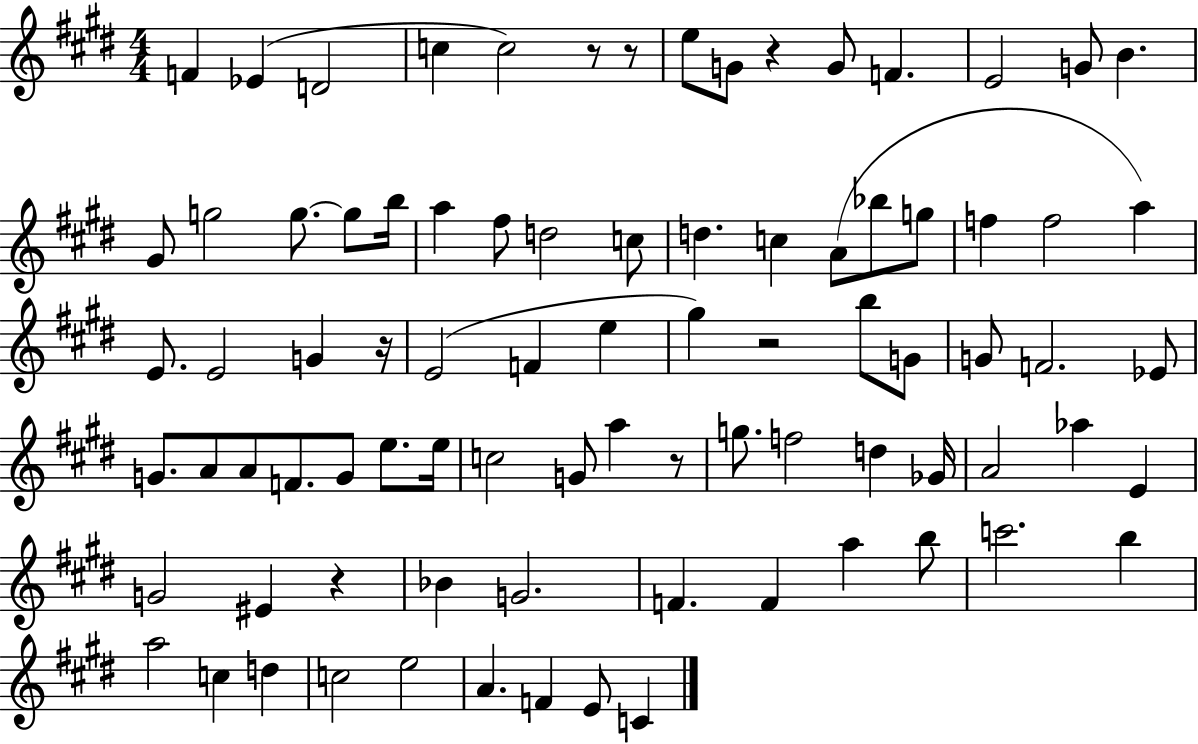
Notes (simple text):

F4/q Eb4/q D4/h C5/q C5/h R/e R/e E5/e G4/e R/q G4/e F4/q. E4/h G4/e B4/q. G#4/e G5/h G5/e. G5/e B5/s A5/q F#5/e D5/h C5/e D5/q. C5/q A4/e Bb5/e G5/e F5/q F5/h A5/q E4/e. E4/h G4/q R/s E4/h F4/q E5/q G#5/q R/h B5/e G4/e G4/e F4/h. Eb4/e G4/e. A4/e A4/e F4/e. G4/e E5/e. E5/s C5/h G4/e A5/q R/e G5/e. F5/h D5/q Gb4/s A4/h Ab5/q E4/q G4/h E#4/q R/q Bb4/q G4/h. F4/q. F4/q A5/q B5/e C6/h. B5/q A5/h C5/q D5/q C5/h E5/h A4/q. F4/q E4/e C4/q